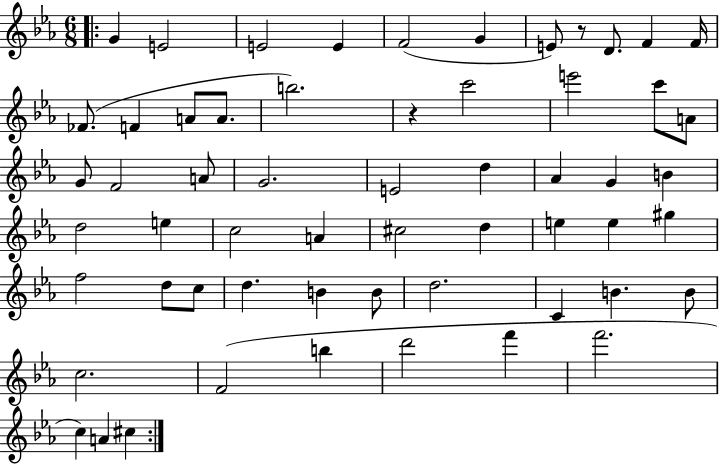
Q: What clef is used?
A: treble